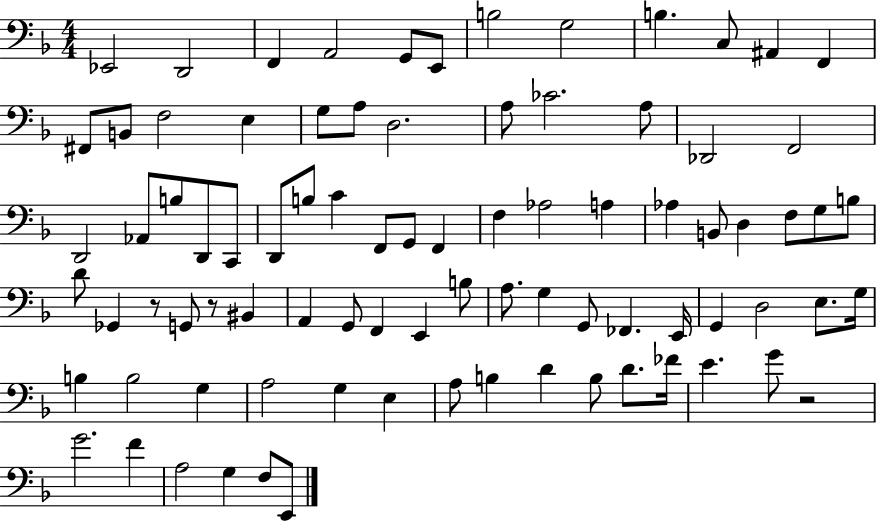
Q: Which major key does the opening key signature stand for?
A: F major